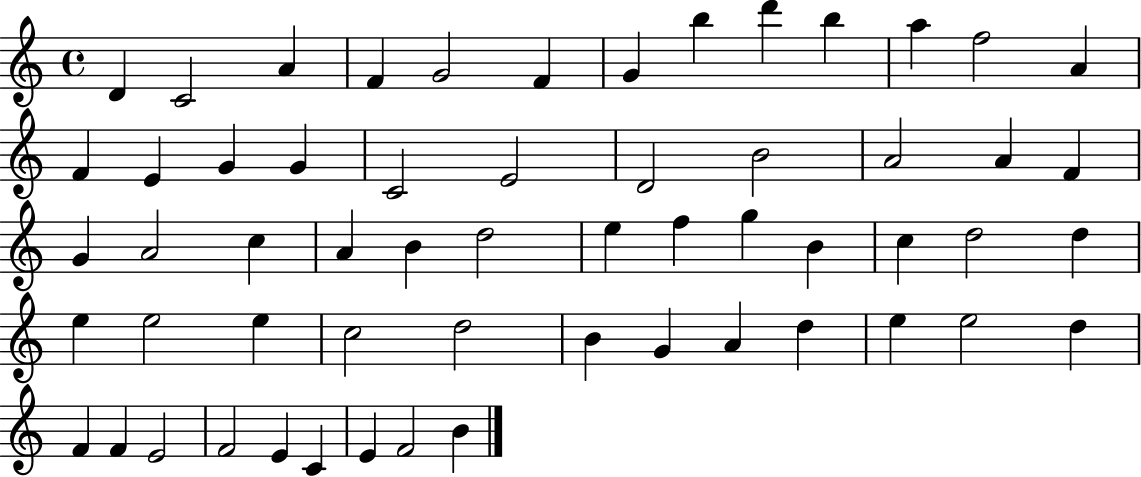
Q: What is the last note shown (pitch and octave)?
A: B4